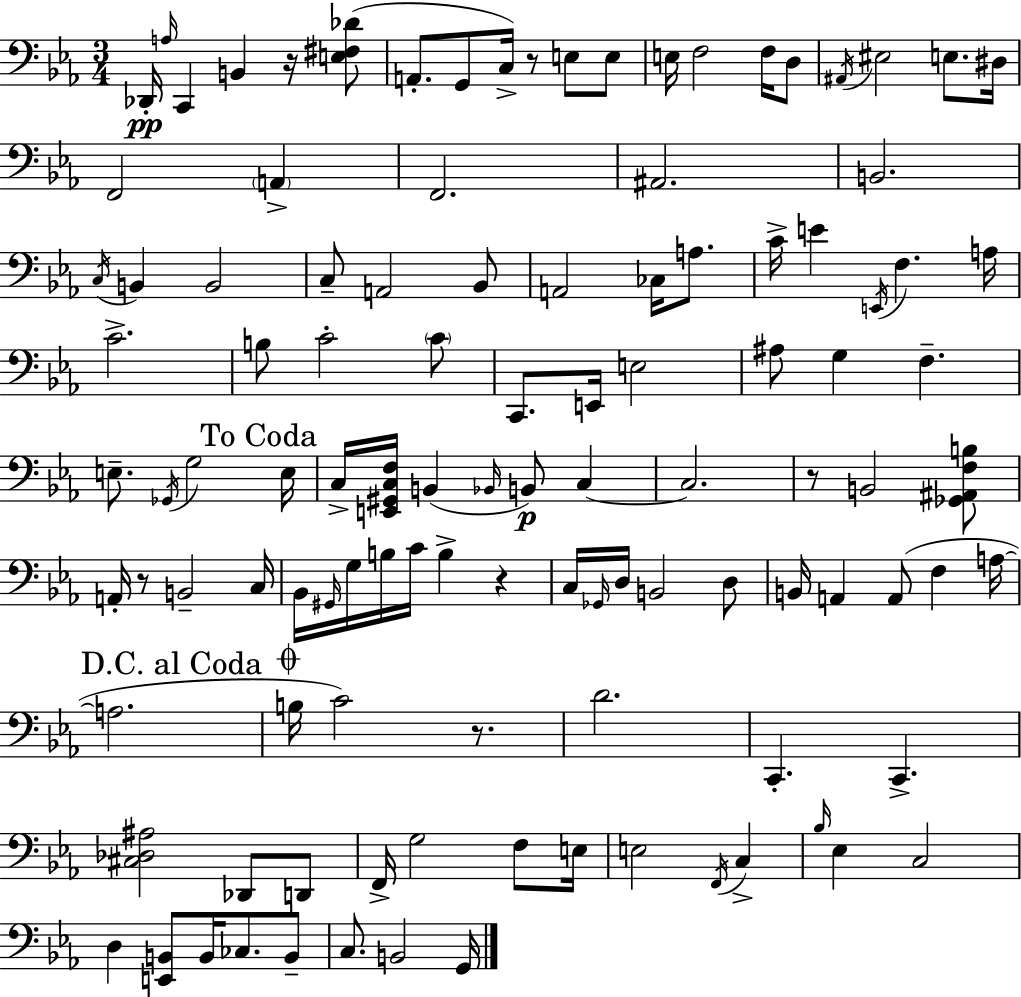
{
  \clef bass
  \numericTimeSignature
  \time 3/4
  \key ees \major
  des,16-.\pp \grace { a16 } c,4 b,4 r16 <e fis des'>8( | a,8.-. g,8 c16->) r8 e8 e8 | e16 f2 f16 d8 | \acciaccatura { ais,16 } eis2 e8. dis16 | \break f,2 \parenthesize a,4-> | f,2. | ais,2. | b,2. | \break \acciaccatura { c16 } b,4 b,2 | c8-- a,2 bes,8 | a,2 ces16 a8. | c'16-> e'4 \acciaccatura { e,16 } f4. a16 | \break c'2.-> | b8 c'2-. \parenthesize c'8 | c,8. e,16 e2 | ais8 g4 f4.-- | \break e8.-- \acciaccatura { ges,16 } g2 e16 | \once \override Score.RehearsalMark.break-visibility = #begin-of-line-invisible \once \override Score.RehearsalMark.self-alignment-X = #RIGHT \mark "To Coda" c16-> <e, gis, c f>16 b,4( \grace { bes,16 }\p b,8) c4~ | c2. | r8 b,2 <ges, ais, f b>8 | \break a,16-. r8 b,2-- c16 | bes,16 \grace { gis,16 } g16 b16 c'16 b4-> r4 | c16 \grace { ges,16 } d16 b,2 d8 | b,16 a,4 a,8( f4 a16~ | \break a2. | \once \override Score.RehearsalMark.break-visibility = #begin-of-line-invisible \once \override Score.RehearsalMark.self-alignment-X = #RIGHT \mark "D.C. al Coda" <>^\markup { \musicglyph "scripts.coda" } b16 c'2) r8. | d'2. | c,4.-. c,4.-> | \break <cis des ais>2 des,8 d,8 | f,16-> g2 f8 e16 | e2 \acciaccatura { f,16 } c4-> | \grace { bes16 } ees4 c2 | \break d4 <e, b,>8 b,16 ces8. b,8-- | c8. b,2 g,16 | \bar "|."
}